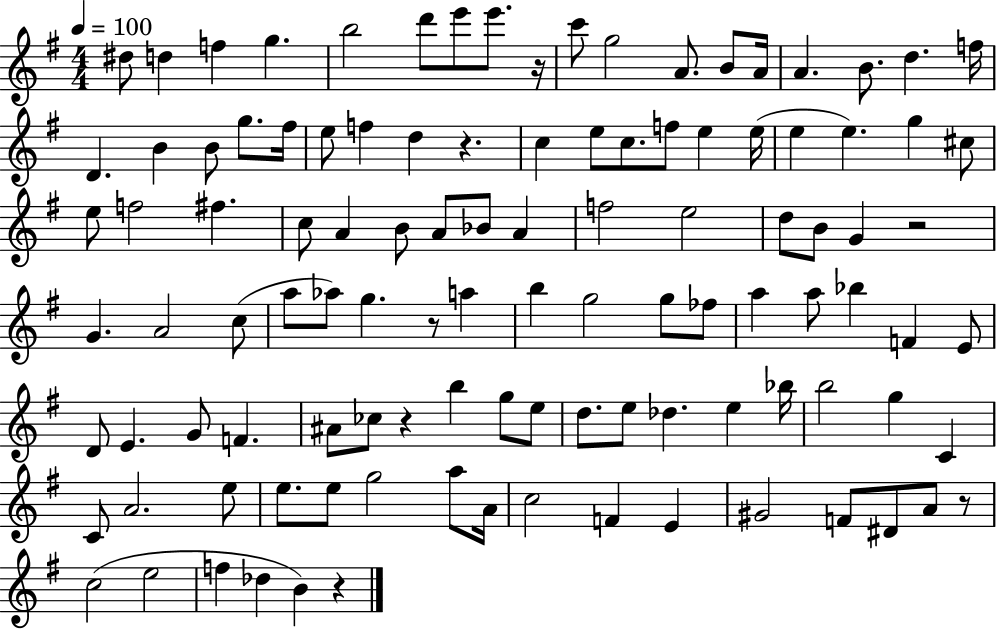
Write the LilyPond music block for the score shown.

{
  \clef treble
  \numericTimeSignature
  \time 4/4
  \key g \major
  \tempo 4 = 100
  dis''8 d''4 f''4 g''4. | b''2 d'''8 e'''8 e'''8. r16 | c'''8 g''2 a'8. b'8 a'16 | a'4. b'8. d''4. f''16 | \break d'4. b'4 b'8 g''8. fis''16 | e''8 f''4 d''4 r4. | c''4 e''8 c''8. f''8 e''4 e''16( | e''4 e''4.) g''4 cis''8 | \break e''8 f''2 fis''4. | c''8 a'4 b'8 a'8 bes'8 a'4 | f''2 e''2 | d''8 b'8 g'4 r2 | \break g'4. a'2 c''8( | a''8 aes''8) g''4. r8 a''4 | b''4 g''2 g''8 fes''8 | a''4 a''8 bes''4 f'4 e'8 | \break d'8 e'4. g'8 f'4. | ais'8 ces''8 r4 b''4 g''8 e''8 | d''8. e''8 des''4. e''4 bes''16 | b''2 g''4 c'4 | \break c'8 a'2. e''8 | e''8. e''8 g''2 a''8 a'16 | c''2 f'4 e'4 | gis'2 f'8 dis'8 a'8 r8 | \break c''2( e''2 | f''4 des''4 b'4) r4 | \bar "|."
}